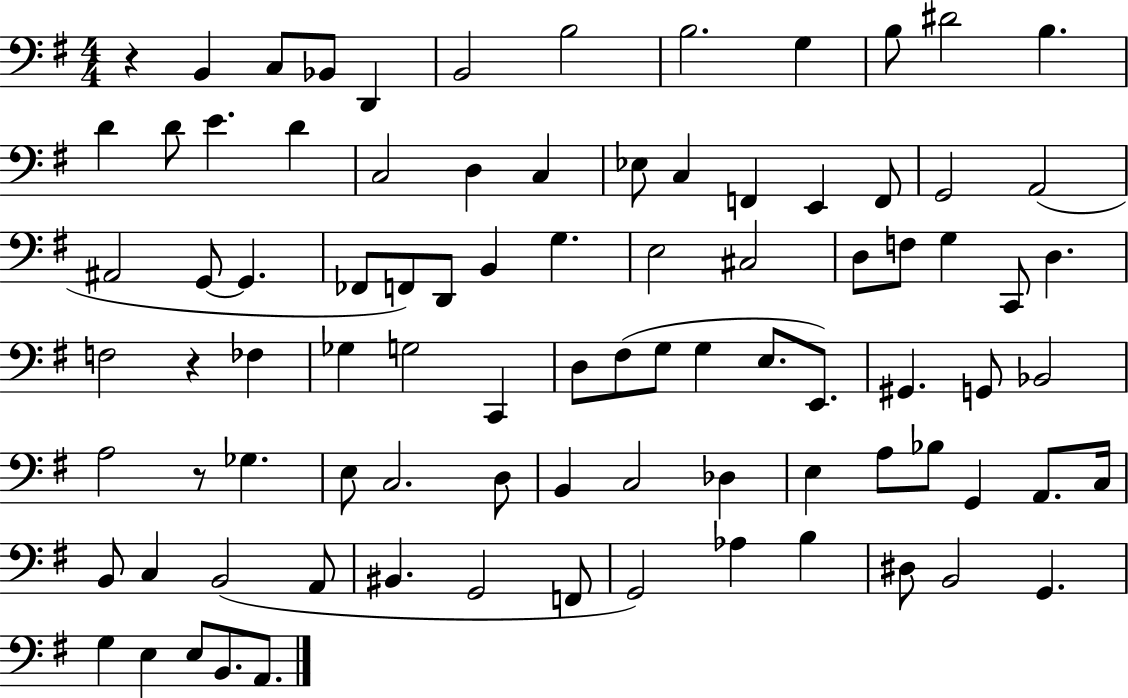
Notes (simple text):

R/q B2/q C3/e Bb2/e D2/q B2/h B3/h B3/h. G3/q B3/e D#4/h B3/q. D4/q D4/e E4/q. D4/q C3/h D3/q C3/q Eb3/e C3/q F2/q E2/q F2/e G2/h A2/h A#2/h G2/e G2/q. Fb2/e F2/e D2/e B2/q G3/q. E3/h C#3/h D3/e F3/e G3/q C2/e D3/q. F3/h R/q Fb3/q Gb3/q G3/h C2/q D3/e F#3/e G3/e G3/q E3/e. E2/e. G#2/q. G2/e Bb2/h A3/h R/e Gb3/q. E3/e C3/h. D3/e B2/q C3/h Db3/q E3/q A3/e Bb3/e G2/q A2/e. C3/s B2/e C3/q B2/h A2/e B#2/q. G2/h F2/e G2/h Ab3/q B3/q D#3/e B2/h G2/q. G3/q E3/q E3/e B2/e. A2/e.